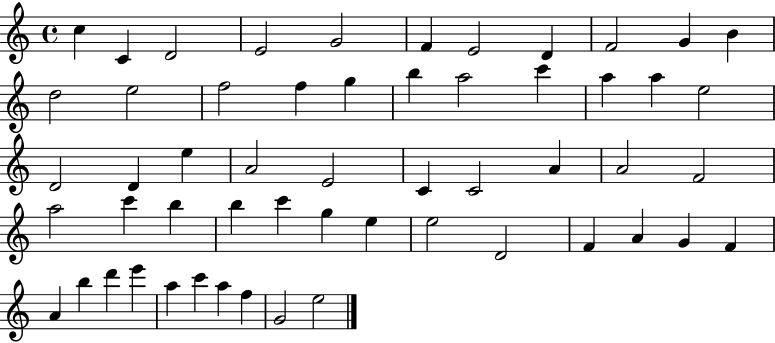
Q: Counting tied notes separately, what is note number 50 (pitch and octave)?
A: A5